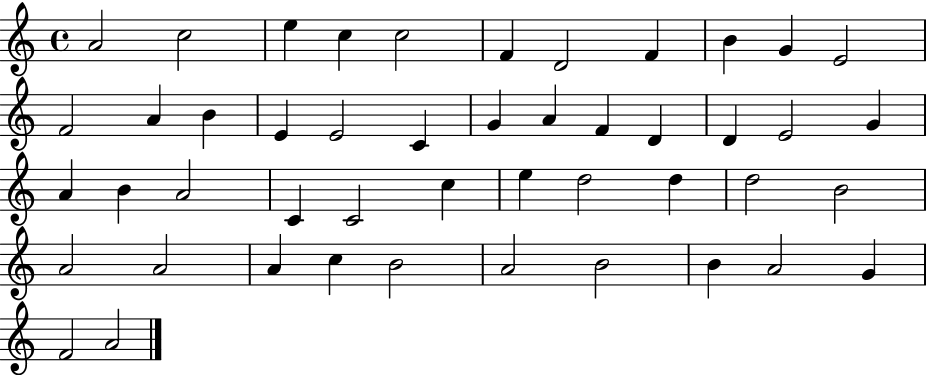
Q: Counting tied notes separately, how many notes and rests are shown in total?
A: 47